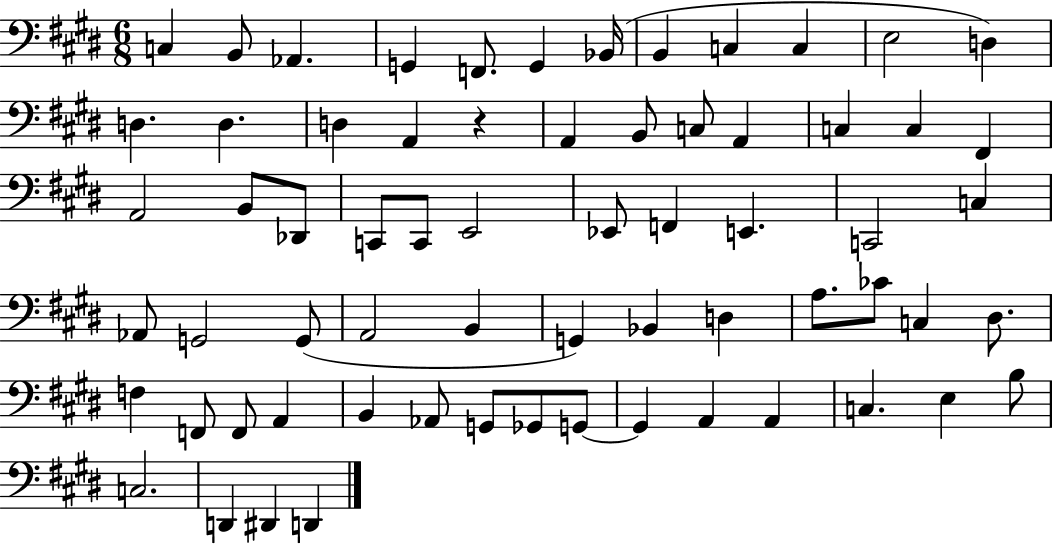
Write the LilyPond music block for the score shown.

{
  \clef bass
  \numericTimeSignature
  \time 6/8
  \key e \major
  c4 b,8 aes,4. | g,4 f,8. g,4 bes,16( | b,4 c4 c4 | e2 d4) | \break d4. d4. | d4 a,4 r4 | a,4 b,8 c8 a,4 | c4 c4 fis,4 | \break a,2 b,8 des,8 | c,8 c,8 e,2 | ees,8 f,4 e,4. | c,2 c4 | \break aes,8 g,2 g,8( | a,2 b,4 | g,4) bes,4 d4 | a8. ces'8 c4 dis8. | \break f4 f,8 f,8 a,4 | b,4 aes,8 g,8 ges,8 g,8~ | g,4 a,4 a,4 | c4. e4 b8 | \break c2. | d,4 dis,4 d,4 | \bar "|."
}